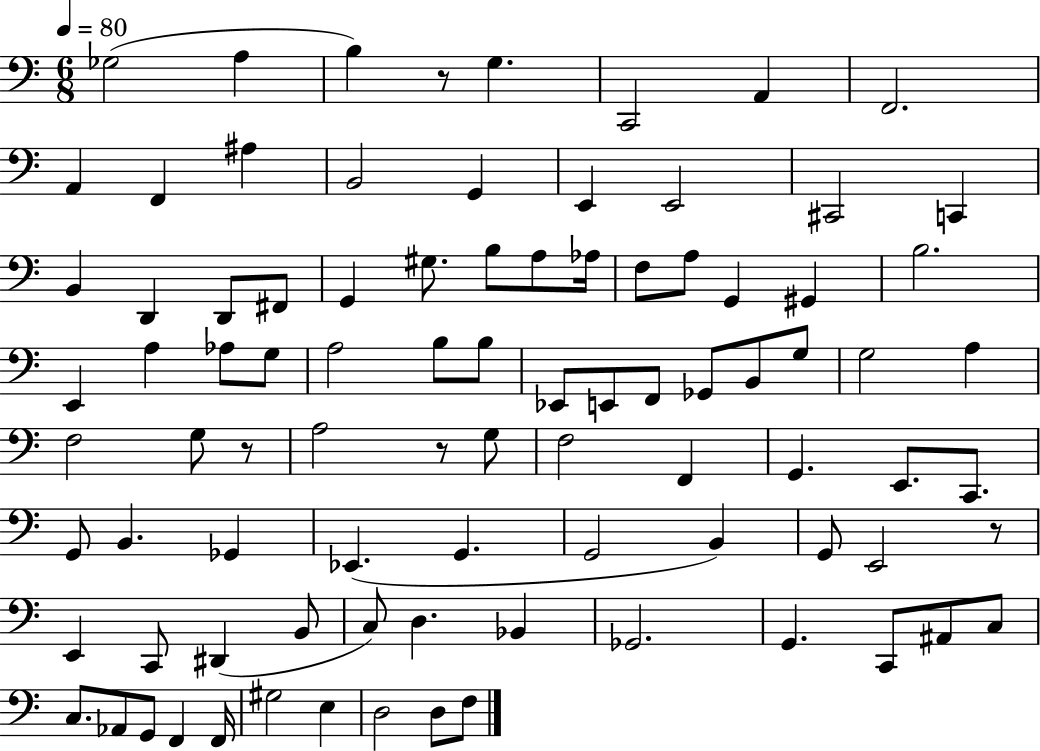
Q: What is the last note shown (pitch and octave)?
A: F3